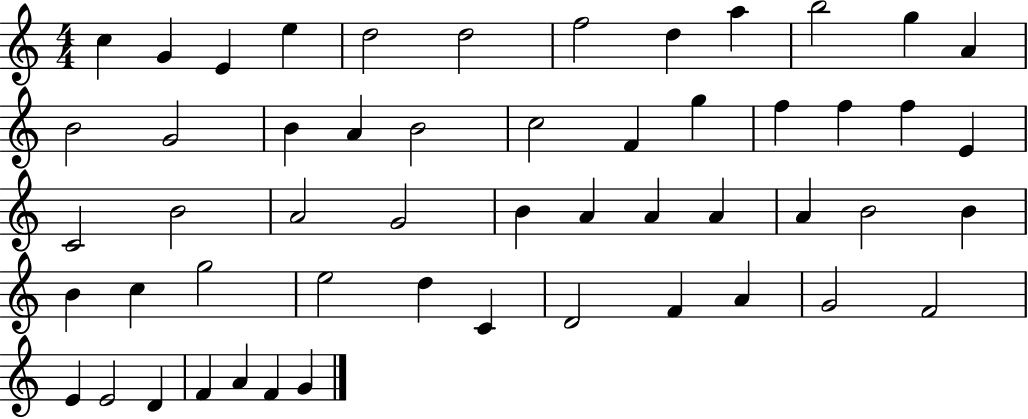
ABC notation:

X:1
T:
M:4/4
L:1/8
K:C
c2 G2 E2 e2 | d4 d4 | f4 d2 a2 | b4 g2 A2 |
B4 G4 | B2 A2 B4 | c4 F2 g2 | f2 f2 f2 E2 |
C4 B4 | A4 G4 | B2 A2 A2 A2 | A2 B4 B2 |
B2 c2 g4 | e4 d2 C2 | D4 F2 A2 | G4 F4 |
E2 E4 D2 | F2 A2 F2 G2 |]